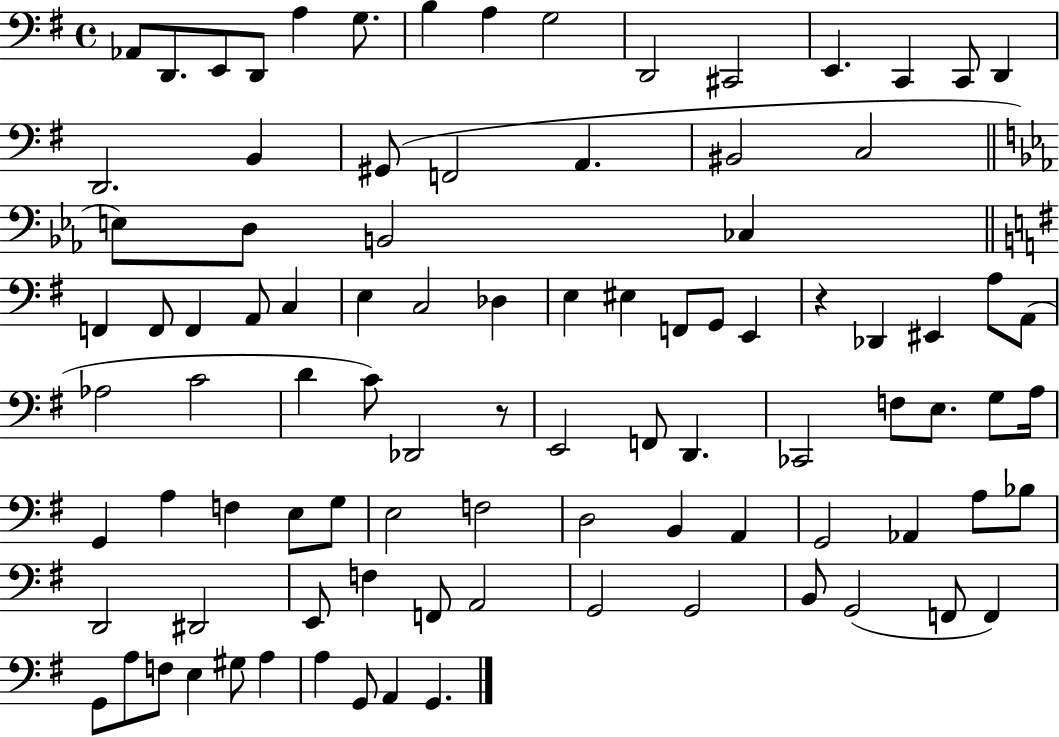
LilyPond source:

{
  \clef bass
  \time 4/4
  \defaultTimeSignature
  \key g \major
  aes,8 d,8. e,8 d,8 a4 g8. | b4 a4 g2 | d,2 cis,2 | e,4. c,4 c,8 d,4 | \break d,2. b,4 | gis,8( f,2 a,4. | bis,2 c2 | \bar "||" \break \key c \minor e8) d8 b,2 ces4 | \bar "||" \break \key e \minor f,4 f,8 f,4 a,8 c4 | e4 c2 des4 | e4 eis4 f,8 g,8 e,4 | r4 des,4 eis,4 a8 a,8( | \break aes2 c'2 | d'4 c'8) des,2 r8 | e,2 f,8 d,4. | ces,2 f8 e8. g8 a16 | \break g,4 a4 f4 e8 g8 | e2 f2 | d2 b,4 a,4 | g,2 aes,4 a8 bes8 | \break d,2 dis,2 | e,8 f4 f,8 a,2 | g,2 g,2 | b,8 g,2( f,8 f,4) | \break g,8 a8 f8 e4 gis8 a4 | a4 g,8 a,4 g,4. | \bar "|."
}